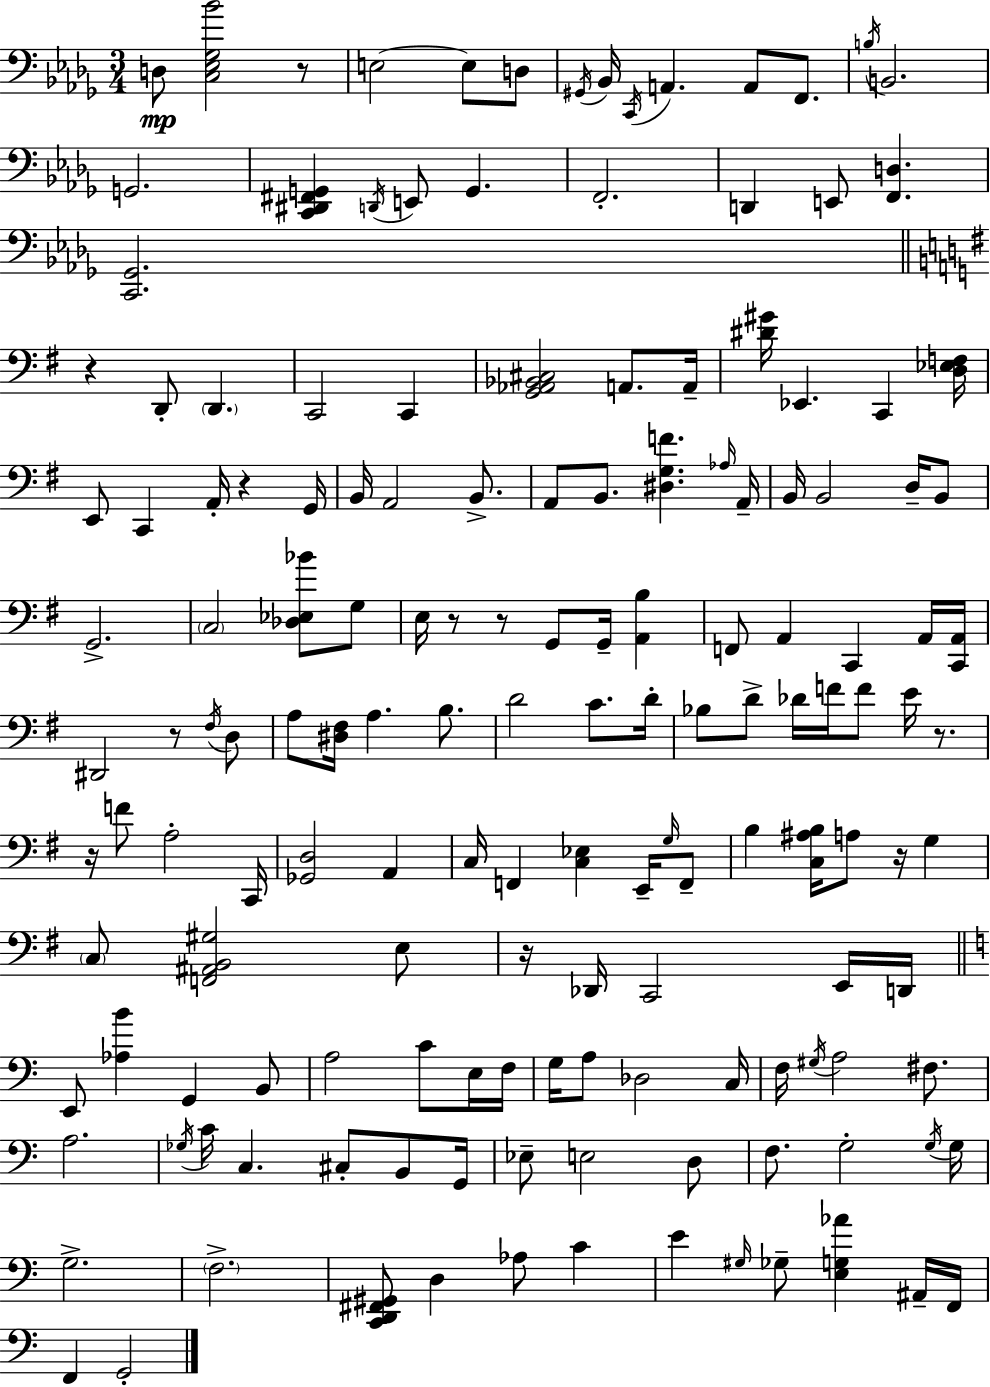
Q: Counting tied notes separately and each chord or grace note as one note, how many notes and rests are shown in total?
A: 155